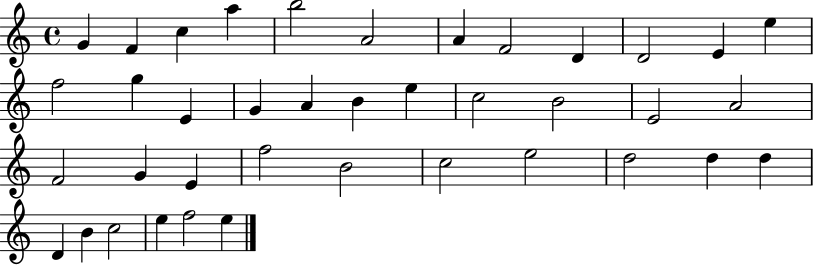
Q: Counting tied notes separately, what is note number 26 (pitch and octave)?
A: E4